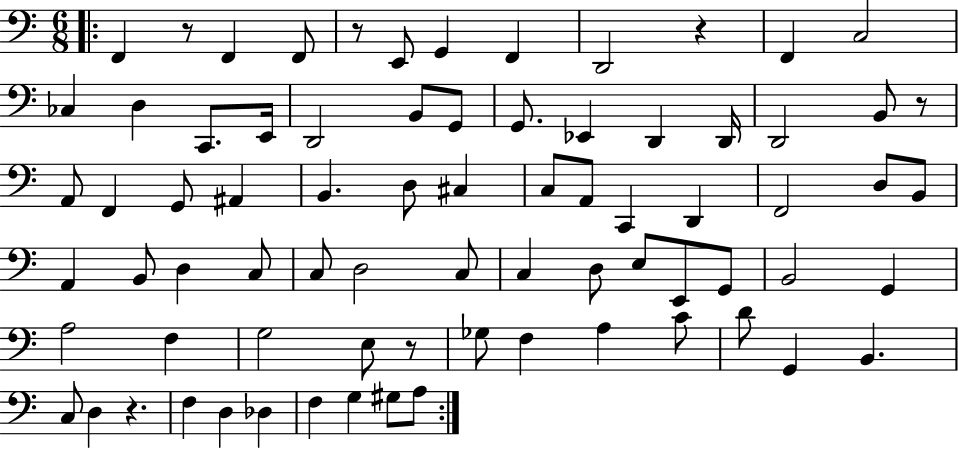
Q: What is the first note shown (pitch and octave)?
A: F2